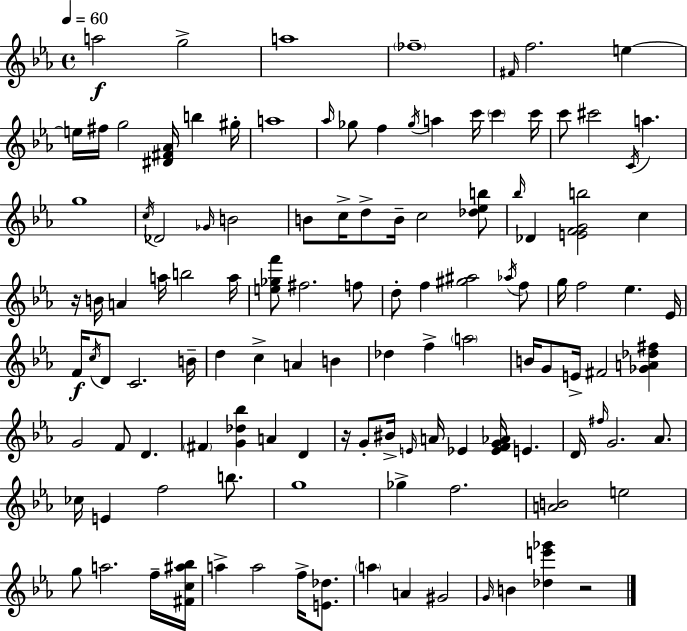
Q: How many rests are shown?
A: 3